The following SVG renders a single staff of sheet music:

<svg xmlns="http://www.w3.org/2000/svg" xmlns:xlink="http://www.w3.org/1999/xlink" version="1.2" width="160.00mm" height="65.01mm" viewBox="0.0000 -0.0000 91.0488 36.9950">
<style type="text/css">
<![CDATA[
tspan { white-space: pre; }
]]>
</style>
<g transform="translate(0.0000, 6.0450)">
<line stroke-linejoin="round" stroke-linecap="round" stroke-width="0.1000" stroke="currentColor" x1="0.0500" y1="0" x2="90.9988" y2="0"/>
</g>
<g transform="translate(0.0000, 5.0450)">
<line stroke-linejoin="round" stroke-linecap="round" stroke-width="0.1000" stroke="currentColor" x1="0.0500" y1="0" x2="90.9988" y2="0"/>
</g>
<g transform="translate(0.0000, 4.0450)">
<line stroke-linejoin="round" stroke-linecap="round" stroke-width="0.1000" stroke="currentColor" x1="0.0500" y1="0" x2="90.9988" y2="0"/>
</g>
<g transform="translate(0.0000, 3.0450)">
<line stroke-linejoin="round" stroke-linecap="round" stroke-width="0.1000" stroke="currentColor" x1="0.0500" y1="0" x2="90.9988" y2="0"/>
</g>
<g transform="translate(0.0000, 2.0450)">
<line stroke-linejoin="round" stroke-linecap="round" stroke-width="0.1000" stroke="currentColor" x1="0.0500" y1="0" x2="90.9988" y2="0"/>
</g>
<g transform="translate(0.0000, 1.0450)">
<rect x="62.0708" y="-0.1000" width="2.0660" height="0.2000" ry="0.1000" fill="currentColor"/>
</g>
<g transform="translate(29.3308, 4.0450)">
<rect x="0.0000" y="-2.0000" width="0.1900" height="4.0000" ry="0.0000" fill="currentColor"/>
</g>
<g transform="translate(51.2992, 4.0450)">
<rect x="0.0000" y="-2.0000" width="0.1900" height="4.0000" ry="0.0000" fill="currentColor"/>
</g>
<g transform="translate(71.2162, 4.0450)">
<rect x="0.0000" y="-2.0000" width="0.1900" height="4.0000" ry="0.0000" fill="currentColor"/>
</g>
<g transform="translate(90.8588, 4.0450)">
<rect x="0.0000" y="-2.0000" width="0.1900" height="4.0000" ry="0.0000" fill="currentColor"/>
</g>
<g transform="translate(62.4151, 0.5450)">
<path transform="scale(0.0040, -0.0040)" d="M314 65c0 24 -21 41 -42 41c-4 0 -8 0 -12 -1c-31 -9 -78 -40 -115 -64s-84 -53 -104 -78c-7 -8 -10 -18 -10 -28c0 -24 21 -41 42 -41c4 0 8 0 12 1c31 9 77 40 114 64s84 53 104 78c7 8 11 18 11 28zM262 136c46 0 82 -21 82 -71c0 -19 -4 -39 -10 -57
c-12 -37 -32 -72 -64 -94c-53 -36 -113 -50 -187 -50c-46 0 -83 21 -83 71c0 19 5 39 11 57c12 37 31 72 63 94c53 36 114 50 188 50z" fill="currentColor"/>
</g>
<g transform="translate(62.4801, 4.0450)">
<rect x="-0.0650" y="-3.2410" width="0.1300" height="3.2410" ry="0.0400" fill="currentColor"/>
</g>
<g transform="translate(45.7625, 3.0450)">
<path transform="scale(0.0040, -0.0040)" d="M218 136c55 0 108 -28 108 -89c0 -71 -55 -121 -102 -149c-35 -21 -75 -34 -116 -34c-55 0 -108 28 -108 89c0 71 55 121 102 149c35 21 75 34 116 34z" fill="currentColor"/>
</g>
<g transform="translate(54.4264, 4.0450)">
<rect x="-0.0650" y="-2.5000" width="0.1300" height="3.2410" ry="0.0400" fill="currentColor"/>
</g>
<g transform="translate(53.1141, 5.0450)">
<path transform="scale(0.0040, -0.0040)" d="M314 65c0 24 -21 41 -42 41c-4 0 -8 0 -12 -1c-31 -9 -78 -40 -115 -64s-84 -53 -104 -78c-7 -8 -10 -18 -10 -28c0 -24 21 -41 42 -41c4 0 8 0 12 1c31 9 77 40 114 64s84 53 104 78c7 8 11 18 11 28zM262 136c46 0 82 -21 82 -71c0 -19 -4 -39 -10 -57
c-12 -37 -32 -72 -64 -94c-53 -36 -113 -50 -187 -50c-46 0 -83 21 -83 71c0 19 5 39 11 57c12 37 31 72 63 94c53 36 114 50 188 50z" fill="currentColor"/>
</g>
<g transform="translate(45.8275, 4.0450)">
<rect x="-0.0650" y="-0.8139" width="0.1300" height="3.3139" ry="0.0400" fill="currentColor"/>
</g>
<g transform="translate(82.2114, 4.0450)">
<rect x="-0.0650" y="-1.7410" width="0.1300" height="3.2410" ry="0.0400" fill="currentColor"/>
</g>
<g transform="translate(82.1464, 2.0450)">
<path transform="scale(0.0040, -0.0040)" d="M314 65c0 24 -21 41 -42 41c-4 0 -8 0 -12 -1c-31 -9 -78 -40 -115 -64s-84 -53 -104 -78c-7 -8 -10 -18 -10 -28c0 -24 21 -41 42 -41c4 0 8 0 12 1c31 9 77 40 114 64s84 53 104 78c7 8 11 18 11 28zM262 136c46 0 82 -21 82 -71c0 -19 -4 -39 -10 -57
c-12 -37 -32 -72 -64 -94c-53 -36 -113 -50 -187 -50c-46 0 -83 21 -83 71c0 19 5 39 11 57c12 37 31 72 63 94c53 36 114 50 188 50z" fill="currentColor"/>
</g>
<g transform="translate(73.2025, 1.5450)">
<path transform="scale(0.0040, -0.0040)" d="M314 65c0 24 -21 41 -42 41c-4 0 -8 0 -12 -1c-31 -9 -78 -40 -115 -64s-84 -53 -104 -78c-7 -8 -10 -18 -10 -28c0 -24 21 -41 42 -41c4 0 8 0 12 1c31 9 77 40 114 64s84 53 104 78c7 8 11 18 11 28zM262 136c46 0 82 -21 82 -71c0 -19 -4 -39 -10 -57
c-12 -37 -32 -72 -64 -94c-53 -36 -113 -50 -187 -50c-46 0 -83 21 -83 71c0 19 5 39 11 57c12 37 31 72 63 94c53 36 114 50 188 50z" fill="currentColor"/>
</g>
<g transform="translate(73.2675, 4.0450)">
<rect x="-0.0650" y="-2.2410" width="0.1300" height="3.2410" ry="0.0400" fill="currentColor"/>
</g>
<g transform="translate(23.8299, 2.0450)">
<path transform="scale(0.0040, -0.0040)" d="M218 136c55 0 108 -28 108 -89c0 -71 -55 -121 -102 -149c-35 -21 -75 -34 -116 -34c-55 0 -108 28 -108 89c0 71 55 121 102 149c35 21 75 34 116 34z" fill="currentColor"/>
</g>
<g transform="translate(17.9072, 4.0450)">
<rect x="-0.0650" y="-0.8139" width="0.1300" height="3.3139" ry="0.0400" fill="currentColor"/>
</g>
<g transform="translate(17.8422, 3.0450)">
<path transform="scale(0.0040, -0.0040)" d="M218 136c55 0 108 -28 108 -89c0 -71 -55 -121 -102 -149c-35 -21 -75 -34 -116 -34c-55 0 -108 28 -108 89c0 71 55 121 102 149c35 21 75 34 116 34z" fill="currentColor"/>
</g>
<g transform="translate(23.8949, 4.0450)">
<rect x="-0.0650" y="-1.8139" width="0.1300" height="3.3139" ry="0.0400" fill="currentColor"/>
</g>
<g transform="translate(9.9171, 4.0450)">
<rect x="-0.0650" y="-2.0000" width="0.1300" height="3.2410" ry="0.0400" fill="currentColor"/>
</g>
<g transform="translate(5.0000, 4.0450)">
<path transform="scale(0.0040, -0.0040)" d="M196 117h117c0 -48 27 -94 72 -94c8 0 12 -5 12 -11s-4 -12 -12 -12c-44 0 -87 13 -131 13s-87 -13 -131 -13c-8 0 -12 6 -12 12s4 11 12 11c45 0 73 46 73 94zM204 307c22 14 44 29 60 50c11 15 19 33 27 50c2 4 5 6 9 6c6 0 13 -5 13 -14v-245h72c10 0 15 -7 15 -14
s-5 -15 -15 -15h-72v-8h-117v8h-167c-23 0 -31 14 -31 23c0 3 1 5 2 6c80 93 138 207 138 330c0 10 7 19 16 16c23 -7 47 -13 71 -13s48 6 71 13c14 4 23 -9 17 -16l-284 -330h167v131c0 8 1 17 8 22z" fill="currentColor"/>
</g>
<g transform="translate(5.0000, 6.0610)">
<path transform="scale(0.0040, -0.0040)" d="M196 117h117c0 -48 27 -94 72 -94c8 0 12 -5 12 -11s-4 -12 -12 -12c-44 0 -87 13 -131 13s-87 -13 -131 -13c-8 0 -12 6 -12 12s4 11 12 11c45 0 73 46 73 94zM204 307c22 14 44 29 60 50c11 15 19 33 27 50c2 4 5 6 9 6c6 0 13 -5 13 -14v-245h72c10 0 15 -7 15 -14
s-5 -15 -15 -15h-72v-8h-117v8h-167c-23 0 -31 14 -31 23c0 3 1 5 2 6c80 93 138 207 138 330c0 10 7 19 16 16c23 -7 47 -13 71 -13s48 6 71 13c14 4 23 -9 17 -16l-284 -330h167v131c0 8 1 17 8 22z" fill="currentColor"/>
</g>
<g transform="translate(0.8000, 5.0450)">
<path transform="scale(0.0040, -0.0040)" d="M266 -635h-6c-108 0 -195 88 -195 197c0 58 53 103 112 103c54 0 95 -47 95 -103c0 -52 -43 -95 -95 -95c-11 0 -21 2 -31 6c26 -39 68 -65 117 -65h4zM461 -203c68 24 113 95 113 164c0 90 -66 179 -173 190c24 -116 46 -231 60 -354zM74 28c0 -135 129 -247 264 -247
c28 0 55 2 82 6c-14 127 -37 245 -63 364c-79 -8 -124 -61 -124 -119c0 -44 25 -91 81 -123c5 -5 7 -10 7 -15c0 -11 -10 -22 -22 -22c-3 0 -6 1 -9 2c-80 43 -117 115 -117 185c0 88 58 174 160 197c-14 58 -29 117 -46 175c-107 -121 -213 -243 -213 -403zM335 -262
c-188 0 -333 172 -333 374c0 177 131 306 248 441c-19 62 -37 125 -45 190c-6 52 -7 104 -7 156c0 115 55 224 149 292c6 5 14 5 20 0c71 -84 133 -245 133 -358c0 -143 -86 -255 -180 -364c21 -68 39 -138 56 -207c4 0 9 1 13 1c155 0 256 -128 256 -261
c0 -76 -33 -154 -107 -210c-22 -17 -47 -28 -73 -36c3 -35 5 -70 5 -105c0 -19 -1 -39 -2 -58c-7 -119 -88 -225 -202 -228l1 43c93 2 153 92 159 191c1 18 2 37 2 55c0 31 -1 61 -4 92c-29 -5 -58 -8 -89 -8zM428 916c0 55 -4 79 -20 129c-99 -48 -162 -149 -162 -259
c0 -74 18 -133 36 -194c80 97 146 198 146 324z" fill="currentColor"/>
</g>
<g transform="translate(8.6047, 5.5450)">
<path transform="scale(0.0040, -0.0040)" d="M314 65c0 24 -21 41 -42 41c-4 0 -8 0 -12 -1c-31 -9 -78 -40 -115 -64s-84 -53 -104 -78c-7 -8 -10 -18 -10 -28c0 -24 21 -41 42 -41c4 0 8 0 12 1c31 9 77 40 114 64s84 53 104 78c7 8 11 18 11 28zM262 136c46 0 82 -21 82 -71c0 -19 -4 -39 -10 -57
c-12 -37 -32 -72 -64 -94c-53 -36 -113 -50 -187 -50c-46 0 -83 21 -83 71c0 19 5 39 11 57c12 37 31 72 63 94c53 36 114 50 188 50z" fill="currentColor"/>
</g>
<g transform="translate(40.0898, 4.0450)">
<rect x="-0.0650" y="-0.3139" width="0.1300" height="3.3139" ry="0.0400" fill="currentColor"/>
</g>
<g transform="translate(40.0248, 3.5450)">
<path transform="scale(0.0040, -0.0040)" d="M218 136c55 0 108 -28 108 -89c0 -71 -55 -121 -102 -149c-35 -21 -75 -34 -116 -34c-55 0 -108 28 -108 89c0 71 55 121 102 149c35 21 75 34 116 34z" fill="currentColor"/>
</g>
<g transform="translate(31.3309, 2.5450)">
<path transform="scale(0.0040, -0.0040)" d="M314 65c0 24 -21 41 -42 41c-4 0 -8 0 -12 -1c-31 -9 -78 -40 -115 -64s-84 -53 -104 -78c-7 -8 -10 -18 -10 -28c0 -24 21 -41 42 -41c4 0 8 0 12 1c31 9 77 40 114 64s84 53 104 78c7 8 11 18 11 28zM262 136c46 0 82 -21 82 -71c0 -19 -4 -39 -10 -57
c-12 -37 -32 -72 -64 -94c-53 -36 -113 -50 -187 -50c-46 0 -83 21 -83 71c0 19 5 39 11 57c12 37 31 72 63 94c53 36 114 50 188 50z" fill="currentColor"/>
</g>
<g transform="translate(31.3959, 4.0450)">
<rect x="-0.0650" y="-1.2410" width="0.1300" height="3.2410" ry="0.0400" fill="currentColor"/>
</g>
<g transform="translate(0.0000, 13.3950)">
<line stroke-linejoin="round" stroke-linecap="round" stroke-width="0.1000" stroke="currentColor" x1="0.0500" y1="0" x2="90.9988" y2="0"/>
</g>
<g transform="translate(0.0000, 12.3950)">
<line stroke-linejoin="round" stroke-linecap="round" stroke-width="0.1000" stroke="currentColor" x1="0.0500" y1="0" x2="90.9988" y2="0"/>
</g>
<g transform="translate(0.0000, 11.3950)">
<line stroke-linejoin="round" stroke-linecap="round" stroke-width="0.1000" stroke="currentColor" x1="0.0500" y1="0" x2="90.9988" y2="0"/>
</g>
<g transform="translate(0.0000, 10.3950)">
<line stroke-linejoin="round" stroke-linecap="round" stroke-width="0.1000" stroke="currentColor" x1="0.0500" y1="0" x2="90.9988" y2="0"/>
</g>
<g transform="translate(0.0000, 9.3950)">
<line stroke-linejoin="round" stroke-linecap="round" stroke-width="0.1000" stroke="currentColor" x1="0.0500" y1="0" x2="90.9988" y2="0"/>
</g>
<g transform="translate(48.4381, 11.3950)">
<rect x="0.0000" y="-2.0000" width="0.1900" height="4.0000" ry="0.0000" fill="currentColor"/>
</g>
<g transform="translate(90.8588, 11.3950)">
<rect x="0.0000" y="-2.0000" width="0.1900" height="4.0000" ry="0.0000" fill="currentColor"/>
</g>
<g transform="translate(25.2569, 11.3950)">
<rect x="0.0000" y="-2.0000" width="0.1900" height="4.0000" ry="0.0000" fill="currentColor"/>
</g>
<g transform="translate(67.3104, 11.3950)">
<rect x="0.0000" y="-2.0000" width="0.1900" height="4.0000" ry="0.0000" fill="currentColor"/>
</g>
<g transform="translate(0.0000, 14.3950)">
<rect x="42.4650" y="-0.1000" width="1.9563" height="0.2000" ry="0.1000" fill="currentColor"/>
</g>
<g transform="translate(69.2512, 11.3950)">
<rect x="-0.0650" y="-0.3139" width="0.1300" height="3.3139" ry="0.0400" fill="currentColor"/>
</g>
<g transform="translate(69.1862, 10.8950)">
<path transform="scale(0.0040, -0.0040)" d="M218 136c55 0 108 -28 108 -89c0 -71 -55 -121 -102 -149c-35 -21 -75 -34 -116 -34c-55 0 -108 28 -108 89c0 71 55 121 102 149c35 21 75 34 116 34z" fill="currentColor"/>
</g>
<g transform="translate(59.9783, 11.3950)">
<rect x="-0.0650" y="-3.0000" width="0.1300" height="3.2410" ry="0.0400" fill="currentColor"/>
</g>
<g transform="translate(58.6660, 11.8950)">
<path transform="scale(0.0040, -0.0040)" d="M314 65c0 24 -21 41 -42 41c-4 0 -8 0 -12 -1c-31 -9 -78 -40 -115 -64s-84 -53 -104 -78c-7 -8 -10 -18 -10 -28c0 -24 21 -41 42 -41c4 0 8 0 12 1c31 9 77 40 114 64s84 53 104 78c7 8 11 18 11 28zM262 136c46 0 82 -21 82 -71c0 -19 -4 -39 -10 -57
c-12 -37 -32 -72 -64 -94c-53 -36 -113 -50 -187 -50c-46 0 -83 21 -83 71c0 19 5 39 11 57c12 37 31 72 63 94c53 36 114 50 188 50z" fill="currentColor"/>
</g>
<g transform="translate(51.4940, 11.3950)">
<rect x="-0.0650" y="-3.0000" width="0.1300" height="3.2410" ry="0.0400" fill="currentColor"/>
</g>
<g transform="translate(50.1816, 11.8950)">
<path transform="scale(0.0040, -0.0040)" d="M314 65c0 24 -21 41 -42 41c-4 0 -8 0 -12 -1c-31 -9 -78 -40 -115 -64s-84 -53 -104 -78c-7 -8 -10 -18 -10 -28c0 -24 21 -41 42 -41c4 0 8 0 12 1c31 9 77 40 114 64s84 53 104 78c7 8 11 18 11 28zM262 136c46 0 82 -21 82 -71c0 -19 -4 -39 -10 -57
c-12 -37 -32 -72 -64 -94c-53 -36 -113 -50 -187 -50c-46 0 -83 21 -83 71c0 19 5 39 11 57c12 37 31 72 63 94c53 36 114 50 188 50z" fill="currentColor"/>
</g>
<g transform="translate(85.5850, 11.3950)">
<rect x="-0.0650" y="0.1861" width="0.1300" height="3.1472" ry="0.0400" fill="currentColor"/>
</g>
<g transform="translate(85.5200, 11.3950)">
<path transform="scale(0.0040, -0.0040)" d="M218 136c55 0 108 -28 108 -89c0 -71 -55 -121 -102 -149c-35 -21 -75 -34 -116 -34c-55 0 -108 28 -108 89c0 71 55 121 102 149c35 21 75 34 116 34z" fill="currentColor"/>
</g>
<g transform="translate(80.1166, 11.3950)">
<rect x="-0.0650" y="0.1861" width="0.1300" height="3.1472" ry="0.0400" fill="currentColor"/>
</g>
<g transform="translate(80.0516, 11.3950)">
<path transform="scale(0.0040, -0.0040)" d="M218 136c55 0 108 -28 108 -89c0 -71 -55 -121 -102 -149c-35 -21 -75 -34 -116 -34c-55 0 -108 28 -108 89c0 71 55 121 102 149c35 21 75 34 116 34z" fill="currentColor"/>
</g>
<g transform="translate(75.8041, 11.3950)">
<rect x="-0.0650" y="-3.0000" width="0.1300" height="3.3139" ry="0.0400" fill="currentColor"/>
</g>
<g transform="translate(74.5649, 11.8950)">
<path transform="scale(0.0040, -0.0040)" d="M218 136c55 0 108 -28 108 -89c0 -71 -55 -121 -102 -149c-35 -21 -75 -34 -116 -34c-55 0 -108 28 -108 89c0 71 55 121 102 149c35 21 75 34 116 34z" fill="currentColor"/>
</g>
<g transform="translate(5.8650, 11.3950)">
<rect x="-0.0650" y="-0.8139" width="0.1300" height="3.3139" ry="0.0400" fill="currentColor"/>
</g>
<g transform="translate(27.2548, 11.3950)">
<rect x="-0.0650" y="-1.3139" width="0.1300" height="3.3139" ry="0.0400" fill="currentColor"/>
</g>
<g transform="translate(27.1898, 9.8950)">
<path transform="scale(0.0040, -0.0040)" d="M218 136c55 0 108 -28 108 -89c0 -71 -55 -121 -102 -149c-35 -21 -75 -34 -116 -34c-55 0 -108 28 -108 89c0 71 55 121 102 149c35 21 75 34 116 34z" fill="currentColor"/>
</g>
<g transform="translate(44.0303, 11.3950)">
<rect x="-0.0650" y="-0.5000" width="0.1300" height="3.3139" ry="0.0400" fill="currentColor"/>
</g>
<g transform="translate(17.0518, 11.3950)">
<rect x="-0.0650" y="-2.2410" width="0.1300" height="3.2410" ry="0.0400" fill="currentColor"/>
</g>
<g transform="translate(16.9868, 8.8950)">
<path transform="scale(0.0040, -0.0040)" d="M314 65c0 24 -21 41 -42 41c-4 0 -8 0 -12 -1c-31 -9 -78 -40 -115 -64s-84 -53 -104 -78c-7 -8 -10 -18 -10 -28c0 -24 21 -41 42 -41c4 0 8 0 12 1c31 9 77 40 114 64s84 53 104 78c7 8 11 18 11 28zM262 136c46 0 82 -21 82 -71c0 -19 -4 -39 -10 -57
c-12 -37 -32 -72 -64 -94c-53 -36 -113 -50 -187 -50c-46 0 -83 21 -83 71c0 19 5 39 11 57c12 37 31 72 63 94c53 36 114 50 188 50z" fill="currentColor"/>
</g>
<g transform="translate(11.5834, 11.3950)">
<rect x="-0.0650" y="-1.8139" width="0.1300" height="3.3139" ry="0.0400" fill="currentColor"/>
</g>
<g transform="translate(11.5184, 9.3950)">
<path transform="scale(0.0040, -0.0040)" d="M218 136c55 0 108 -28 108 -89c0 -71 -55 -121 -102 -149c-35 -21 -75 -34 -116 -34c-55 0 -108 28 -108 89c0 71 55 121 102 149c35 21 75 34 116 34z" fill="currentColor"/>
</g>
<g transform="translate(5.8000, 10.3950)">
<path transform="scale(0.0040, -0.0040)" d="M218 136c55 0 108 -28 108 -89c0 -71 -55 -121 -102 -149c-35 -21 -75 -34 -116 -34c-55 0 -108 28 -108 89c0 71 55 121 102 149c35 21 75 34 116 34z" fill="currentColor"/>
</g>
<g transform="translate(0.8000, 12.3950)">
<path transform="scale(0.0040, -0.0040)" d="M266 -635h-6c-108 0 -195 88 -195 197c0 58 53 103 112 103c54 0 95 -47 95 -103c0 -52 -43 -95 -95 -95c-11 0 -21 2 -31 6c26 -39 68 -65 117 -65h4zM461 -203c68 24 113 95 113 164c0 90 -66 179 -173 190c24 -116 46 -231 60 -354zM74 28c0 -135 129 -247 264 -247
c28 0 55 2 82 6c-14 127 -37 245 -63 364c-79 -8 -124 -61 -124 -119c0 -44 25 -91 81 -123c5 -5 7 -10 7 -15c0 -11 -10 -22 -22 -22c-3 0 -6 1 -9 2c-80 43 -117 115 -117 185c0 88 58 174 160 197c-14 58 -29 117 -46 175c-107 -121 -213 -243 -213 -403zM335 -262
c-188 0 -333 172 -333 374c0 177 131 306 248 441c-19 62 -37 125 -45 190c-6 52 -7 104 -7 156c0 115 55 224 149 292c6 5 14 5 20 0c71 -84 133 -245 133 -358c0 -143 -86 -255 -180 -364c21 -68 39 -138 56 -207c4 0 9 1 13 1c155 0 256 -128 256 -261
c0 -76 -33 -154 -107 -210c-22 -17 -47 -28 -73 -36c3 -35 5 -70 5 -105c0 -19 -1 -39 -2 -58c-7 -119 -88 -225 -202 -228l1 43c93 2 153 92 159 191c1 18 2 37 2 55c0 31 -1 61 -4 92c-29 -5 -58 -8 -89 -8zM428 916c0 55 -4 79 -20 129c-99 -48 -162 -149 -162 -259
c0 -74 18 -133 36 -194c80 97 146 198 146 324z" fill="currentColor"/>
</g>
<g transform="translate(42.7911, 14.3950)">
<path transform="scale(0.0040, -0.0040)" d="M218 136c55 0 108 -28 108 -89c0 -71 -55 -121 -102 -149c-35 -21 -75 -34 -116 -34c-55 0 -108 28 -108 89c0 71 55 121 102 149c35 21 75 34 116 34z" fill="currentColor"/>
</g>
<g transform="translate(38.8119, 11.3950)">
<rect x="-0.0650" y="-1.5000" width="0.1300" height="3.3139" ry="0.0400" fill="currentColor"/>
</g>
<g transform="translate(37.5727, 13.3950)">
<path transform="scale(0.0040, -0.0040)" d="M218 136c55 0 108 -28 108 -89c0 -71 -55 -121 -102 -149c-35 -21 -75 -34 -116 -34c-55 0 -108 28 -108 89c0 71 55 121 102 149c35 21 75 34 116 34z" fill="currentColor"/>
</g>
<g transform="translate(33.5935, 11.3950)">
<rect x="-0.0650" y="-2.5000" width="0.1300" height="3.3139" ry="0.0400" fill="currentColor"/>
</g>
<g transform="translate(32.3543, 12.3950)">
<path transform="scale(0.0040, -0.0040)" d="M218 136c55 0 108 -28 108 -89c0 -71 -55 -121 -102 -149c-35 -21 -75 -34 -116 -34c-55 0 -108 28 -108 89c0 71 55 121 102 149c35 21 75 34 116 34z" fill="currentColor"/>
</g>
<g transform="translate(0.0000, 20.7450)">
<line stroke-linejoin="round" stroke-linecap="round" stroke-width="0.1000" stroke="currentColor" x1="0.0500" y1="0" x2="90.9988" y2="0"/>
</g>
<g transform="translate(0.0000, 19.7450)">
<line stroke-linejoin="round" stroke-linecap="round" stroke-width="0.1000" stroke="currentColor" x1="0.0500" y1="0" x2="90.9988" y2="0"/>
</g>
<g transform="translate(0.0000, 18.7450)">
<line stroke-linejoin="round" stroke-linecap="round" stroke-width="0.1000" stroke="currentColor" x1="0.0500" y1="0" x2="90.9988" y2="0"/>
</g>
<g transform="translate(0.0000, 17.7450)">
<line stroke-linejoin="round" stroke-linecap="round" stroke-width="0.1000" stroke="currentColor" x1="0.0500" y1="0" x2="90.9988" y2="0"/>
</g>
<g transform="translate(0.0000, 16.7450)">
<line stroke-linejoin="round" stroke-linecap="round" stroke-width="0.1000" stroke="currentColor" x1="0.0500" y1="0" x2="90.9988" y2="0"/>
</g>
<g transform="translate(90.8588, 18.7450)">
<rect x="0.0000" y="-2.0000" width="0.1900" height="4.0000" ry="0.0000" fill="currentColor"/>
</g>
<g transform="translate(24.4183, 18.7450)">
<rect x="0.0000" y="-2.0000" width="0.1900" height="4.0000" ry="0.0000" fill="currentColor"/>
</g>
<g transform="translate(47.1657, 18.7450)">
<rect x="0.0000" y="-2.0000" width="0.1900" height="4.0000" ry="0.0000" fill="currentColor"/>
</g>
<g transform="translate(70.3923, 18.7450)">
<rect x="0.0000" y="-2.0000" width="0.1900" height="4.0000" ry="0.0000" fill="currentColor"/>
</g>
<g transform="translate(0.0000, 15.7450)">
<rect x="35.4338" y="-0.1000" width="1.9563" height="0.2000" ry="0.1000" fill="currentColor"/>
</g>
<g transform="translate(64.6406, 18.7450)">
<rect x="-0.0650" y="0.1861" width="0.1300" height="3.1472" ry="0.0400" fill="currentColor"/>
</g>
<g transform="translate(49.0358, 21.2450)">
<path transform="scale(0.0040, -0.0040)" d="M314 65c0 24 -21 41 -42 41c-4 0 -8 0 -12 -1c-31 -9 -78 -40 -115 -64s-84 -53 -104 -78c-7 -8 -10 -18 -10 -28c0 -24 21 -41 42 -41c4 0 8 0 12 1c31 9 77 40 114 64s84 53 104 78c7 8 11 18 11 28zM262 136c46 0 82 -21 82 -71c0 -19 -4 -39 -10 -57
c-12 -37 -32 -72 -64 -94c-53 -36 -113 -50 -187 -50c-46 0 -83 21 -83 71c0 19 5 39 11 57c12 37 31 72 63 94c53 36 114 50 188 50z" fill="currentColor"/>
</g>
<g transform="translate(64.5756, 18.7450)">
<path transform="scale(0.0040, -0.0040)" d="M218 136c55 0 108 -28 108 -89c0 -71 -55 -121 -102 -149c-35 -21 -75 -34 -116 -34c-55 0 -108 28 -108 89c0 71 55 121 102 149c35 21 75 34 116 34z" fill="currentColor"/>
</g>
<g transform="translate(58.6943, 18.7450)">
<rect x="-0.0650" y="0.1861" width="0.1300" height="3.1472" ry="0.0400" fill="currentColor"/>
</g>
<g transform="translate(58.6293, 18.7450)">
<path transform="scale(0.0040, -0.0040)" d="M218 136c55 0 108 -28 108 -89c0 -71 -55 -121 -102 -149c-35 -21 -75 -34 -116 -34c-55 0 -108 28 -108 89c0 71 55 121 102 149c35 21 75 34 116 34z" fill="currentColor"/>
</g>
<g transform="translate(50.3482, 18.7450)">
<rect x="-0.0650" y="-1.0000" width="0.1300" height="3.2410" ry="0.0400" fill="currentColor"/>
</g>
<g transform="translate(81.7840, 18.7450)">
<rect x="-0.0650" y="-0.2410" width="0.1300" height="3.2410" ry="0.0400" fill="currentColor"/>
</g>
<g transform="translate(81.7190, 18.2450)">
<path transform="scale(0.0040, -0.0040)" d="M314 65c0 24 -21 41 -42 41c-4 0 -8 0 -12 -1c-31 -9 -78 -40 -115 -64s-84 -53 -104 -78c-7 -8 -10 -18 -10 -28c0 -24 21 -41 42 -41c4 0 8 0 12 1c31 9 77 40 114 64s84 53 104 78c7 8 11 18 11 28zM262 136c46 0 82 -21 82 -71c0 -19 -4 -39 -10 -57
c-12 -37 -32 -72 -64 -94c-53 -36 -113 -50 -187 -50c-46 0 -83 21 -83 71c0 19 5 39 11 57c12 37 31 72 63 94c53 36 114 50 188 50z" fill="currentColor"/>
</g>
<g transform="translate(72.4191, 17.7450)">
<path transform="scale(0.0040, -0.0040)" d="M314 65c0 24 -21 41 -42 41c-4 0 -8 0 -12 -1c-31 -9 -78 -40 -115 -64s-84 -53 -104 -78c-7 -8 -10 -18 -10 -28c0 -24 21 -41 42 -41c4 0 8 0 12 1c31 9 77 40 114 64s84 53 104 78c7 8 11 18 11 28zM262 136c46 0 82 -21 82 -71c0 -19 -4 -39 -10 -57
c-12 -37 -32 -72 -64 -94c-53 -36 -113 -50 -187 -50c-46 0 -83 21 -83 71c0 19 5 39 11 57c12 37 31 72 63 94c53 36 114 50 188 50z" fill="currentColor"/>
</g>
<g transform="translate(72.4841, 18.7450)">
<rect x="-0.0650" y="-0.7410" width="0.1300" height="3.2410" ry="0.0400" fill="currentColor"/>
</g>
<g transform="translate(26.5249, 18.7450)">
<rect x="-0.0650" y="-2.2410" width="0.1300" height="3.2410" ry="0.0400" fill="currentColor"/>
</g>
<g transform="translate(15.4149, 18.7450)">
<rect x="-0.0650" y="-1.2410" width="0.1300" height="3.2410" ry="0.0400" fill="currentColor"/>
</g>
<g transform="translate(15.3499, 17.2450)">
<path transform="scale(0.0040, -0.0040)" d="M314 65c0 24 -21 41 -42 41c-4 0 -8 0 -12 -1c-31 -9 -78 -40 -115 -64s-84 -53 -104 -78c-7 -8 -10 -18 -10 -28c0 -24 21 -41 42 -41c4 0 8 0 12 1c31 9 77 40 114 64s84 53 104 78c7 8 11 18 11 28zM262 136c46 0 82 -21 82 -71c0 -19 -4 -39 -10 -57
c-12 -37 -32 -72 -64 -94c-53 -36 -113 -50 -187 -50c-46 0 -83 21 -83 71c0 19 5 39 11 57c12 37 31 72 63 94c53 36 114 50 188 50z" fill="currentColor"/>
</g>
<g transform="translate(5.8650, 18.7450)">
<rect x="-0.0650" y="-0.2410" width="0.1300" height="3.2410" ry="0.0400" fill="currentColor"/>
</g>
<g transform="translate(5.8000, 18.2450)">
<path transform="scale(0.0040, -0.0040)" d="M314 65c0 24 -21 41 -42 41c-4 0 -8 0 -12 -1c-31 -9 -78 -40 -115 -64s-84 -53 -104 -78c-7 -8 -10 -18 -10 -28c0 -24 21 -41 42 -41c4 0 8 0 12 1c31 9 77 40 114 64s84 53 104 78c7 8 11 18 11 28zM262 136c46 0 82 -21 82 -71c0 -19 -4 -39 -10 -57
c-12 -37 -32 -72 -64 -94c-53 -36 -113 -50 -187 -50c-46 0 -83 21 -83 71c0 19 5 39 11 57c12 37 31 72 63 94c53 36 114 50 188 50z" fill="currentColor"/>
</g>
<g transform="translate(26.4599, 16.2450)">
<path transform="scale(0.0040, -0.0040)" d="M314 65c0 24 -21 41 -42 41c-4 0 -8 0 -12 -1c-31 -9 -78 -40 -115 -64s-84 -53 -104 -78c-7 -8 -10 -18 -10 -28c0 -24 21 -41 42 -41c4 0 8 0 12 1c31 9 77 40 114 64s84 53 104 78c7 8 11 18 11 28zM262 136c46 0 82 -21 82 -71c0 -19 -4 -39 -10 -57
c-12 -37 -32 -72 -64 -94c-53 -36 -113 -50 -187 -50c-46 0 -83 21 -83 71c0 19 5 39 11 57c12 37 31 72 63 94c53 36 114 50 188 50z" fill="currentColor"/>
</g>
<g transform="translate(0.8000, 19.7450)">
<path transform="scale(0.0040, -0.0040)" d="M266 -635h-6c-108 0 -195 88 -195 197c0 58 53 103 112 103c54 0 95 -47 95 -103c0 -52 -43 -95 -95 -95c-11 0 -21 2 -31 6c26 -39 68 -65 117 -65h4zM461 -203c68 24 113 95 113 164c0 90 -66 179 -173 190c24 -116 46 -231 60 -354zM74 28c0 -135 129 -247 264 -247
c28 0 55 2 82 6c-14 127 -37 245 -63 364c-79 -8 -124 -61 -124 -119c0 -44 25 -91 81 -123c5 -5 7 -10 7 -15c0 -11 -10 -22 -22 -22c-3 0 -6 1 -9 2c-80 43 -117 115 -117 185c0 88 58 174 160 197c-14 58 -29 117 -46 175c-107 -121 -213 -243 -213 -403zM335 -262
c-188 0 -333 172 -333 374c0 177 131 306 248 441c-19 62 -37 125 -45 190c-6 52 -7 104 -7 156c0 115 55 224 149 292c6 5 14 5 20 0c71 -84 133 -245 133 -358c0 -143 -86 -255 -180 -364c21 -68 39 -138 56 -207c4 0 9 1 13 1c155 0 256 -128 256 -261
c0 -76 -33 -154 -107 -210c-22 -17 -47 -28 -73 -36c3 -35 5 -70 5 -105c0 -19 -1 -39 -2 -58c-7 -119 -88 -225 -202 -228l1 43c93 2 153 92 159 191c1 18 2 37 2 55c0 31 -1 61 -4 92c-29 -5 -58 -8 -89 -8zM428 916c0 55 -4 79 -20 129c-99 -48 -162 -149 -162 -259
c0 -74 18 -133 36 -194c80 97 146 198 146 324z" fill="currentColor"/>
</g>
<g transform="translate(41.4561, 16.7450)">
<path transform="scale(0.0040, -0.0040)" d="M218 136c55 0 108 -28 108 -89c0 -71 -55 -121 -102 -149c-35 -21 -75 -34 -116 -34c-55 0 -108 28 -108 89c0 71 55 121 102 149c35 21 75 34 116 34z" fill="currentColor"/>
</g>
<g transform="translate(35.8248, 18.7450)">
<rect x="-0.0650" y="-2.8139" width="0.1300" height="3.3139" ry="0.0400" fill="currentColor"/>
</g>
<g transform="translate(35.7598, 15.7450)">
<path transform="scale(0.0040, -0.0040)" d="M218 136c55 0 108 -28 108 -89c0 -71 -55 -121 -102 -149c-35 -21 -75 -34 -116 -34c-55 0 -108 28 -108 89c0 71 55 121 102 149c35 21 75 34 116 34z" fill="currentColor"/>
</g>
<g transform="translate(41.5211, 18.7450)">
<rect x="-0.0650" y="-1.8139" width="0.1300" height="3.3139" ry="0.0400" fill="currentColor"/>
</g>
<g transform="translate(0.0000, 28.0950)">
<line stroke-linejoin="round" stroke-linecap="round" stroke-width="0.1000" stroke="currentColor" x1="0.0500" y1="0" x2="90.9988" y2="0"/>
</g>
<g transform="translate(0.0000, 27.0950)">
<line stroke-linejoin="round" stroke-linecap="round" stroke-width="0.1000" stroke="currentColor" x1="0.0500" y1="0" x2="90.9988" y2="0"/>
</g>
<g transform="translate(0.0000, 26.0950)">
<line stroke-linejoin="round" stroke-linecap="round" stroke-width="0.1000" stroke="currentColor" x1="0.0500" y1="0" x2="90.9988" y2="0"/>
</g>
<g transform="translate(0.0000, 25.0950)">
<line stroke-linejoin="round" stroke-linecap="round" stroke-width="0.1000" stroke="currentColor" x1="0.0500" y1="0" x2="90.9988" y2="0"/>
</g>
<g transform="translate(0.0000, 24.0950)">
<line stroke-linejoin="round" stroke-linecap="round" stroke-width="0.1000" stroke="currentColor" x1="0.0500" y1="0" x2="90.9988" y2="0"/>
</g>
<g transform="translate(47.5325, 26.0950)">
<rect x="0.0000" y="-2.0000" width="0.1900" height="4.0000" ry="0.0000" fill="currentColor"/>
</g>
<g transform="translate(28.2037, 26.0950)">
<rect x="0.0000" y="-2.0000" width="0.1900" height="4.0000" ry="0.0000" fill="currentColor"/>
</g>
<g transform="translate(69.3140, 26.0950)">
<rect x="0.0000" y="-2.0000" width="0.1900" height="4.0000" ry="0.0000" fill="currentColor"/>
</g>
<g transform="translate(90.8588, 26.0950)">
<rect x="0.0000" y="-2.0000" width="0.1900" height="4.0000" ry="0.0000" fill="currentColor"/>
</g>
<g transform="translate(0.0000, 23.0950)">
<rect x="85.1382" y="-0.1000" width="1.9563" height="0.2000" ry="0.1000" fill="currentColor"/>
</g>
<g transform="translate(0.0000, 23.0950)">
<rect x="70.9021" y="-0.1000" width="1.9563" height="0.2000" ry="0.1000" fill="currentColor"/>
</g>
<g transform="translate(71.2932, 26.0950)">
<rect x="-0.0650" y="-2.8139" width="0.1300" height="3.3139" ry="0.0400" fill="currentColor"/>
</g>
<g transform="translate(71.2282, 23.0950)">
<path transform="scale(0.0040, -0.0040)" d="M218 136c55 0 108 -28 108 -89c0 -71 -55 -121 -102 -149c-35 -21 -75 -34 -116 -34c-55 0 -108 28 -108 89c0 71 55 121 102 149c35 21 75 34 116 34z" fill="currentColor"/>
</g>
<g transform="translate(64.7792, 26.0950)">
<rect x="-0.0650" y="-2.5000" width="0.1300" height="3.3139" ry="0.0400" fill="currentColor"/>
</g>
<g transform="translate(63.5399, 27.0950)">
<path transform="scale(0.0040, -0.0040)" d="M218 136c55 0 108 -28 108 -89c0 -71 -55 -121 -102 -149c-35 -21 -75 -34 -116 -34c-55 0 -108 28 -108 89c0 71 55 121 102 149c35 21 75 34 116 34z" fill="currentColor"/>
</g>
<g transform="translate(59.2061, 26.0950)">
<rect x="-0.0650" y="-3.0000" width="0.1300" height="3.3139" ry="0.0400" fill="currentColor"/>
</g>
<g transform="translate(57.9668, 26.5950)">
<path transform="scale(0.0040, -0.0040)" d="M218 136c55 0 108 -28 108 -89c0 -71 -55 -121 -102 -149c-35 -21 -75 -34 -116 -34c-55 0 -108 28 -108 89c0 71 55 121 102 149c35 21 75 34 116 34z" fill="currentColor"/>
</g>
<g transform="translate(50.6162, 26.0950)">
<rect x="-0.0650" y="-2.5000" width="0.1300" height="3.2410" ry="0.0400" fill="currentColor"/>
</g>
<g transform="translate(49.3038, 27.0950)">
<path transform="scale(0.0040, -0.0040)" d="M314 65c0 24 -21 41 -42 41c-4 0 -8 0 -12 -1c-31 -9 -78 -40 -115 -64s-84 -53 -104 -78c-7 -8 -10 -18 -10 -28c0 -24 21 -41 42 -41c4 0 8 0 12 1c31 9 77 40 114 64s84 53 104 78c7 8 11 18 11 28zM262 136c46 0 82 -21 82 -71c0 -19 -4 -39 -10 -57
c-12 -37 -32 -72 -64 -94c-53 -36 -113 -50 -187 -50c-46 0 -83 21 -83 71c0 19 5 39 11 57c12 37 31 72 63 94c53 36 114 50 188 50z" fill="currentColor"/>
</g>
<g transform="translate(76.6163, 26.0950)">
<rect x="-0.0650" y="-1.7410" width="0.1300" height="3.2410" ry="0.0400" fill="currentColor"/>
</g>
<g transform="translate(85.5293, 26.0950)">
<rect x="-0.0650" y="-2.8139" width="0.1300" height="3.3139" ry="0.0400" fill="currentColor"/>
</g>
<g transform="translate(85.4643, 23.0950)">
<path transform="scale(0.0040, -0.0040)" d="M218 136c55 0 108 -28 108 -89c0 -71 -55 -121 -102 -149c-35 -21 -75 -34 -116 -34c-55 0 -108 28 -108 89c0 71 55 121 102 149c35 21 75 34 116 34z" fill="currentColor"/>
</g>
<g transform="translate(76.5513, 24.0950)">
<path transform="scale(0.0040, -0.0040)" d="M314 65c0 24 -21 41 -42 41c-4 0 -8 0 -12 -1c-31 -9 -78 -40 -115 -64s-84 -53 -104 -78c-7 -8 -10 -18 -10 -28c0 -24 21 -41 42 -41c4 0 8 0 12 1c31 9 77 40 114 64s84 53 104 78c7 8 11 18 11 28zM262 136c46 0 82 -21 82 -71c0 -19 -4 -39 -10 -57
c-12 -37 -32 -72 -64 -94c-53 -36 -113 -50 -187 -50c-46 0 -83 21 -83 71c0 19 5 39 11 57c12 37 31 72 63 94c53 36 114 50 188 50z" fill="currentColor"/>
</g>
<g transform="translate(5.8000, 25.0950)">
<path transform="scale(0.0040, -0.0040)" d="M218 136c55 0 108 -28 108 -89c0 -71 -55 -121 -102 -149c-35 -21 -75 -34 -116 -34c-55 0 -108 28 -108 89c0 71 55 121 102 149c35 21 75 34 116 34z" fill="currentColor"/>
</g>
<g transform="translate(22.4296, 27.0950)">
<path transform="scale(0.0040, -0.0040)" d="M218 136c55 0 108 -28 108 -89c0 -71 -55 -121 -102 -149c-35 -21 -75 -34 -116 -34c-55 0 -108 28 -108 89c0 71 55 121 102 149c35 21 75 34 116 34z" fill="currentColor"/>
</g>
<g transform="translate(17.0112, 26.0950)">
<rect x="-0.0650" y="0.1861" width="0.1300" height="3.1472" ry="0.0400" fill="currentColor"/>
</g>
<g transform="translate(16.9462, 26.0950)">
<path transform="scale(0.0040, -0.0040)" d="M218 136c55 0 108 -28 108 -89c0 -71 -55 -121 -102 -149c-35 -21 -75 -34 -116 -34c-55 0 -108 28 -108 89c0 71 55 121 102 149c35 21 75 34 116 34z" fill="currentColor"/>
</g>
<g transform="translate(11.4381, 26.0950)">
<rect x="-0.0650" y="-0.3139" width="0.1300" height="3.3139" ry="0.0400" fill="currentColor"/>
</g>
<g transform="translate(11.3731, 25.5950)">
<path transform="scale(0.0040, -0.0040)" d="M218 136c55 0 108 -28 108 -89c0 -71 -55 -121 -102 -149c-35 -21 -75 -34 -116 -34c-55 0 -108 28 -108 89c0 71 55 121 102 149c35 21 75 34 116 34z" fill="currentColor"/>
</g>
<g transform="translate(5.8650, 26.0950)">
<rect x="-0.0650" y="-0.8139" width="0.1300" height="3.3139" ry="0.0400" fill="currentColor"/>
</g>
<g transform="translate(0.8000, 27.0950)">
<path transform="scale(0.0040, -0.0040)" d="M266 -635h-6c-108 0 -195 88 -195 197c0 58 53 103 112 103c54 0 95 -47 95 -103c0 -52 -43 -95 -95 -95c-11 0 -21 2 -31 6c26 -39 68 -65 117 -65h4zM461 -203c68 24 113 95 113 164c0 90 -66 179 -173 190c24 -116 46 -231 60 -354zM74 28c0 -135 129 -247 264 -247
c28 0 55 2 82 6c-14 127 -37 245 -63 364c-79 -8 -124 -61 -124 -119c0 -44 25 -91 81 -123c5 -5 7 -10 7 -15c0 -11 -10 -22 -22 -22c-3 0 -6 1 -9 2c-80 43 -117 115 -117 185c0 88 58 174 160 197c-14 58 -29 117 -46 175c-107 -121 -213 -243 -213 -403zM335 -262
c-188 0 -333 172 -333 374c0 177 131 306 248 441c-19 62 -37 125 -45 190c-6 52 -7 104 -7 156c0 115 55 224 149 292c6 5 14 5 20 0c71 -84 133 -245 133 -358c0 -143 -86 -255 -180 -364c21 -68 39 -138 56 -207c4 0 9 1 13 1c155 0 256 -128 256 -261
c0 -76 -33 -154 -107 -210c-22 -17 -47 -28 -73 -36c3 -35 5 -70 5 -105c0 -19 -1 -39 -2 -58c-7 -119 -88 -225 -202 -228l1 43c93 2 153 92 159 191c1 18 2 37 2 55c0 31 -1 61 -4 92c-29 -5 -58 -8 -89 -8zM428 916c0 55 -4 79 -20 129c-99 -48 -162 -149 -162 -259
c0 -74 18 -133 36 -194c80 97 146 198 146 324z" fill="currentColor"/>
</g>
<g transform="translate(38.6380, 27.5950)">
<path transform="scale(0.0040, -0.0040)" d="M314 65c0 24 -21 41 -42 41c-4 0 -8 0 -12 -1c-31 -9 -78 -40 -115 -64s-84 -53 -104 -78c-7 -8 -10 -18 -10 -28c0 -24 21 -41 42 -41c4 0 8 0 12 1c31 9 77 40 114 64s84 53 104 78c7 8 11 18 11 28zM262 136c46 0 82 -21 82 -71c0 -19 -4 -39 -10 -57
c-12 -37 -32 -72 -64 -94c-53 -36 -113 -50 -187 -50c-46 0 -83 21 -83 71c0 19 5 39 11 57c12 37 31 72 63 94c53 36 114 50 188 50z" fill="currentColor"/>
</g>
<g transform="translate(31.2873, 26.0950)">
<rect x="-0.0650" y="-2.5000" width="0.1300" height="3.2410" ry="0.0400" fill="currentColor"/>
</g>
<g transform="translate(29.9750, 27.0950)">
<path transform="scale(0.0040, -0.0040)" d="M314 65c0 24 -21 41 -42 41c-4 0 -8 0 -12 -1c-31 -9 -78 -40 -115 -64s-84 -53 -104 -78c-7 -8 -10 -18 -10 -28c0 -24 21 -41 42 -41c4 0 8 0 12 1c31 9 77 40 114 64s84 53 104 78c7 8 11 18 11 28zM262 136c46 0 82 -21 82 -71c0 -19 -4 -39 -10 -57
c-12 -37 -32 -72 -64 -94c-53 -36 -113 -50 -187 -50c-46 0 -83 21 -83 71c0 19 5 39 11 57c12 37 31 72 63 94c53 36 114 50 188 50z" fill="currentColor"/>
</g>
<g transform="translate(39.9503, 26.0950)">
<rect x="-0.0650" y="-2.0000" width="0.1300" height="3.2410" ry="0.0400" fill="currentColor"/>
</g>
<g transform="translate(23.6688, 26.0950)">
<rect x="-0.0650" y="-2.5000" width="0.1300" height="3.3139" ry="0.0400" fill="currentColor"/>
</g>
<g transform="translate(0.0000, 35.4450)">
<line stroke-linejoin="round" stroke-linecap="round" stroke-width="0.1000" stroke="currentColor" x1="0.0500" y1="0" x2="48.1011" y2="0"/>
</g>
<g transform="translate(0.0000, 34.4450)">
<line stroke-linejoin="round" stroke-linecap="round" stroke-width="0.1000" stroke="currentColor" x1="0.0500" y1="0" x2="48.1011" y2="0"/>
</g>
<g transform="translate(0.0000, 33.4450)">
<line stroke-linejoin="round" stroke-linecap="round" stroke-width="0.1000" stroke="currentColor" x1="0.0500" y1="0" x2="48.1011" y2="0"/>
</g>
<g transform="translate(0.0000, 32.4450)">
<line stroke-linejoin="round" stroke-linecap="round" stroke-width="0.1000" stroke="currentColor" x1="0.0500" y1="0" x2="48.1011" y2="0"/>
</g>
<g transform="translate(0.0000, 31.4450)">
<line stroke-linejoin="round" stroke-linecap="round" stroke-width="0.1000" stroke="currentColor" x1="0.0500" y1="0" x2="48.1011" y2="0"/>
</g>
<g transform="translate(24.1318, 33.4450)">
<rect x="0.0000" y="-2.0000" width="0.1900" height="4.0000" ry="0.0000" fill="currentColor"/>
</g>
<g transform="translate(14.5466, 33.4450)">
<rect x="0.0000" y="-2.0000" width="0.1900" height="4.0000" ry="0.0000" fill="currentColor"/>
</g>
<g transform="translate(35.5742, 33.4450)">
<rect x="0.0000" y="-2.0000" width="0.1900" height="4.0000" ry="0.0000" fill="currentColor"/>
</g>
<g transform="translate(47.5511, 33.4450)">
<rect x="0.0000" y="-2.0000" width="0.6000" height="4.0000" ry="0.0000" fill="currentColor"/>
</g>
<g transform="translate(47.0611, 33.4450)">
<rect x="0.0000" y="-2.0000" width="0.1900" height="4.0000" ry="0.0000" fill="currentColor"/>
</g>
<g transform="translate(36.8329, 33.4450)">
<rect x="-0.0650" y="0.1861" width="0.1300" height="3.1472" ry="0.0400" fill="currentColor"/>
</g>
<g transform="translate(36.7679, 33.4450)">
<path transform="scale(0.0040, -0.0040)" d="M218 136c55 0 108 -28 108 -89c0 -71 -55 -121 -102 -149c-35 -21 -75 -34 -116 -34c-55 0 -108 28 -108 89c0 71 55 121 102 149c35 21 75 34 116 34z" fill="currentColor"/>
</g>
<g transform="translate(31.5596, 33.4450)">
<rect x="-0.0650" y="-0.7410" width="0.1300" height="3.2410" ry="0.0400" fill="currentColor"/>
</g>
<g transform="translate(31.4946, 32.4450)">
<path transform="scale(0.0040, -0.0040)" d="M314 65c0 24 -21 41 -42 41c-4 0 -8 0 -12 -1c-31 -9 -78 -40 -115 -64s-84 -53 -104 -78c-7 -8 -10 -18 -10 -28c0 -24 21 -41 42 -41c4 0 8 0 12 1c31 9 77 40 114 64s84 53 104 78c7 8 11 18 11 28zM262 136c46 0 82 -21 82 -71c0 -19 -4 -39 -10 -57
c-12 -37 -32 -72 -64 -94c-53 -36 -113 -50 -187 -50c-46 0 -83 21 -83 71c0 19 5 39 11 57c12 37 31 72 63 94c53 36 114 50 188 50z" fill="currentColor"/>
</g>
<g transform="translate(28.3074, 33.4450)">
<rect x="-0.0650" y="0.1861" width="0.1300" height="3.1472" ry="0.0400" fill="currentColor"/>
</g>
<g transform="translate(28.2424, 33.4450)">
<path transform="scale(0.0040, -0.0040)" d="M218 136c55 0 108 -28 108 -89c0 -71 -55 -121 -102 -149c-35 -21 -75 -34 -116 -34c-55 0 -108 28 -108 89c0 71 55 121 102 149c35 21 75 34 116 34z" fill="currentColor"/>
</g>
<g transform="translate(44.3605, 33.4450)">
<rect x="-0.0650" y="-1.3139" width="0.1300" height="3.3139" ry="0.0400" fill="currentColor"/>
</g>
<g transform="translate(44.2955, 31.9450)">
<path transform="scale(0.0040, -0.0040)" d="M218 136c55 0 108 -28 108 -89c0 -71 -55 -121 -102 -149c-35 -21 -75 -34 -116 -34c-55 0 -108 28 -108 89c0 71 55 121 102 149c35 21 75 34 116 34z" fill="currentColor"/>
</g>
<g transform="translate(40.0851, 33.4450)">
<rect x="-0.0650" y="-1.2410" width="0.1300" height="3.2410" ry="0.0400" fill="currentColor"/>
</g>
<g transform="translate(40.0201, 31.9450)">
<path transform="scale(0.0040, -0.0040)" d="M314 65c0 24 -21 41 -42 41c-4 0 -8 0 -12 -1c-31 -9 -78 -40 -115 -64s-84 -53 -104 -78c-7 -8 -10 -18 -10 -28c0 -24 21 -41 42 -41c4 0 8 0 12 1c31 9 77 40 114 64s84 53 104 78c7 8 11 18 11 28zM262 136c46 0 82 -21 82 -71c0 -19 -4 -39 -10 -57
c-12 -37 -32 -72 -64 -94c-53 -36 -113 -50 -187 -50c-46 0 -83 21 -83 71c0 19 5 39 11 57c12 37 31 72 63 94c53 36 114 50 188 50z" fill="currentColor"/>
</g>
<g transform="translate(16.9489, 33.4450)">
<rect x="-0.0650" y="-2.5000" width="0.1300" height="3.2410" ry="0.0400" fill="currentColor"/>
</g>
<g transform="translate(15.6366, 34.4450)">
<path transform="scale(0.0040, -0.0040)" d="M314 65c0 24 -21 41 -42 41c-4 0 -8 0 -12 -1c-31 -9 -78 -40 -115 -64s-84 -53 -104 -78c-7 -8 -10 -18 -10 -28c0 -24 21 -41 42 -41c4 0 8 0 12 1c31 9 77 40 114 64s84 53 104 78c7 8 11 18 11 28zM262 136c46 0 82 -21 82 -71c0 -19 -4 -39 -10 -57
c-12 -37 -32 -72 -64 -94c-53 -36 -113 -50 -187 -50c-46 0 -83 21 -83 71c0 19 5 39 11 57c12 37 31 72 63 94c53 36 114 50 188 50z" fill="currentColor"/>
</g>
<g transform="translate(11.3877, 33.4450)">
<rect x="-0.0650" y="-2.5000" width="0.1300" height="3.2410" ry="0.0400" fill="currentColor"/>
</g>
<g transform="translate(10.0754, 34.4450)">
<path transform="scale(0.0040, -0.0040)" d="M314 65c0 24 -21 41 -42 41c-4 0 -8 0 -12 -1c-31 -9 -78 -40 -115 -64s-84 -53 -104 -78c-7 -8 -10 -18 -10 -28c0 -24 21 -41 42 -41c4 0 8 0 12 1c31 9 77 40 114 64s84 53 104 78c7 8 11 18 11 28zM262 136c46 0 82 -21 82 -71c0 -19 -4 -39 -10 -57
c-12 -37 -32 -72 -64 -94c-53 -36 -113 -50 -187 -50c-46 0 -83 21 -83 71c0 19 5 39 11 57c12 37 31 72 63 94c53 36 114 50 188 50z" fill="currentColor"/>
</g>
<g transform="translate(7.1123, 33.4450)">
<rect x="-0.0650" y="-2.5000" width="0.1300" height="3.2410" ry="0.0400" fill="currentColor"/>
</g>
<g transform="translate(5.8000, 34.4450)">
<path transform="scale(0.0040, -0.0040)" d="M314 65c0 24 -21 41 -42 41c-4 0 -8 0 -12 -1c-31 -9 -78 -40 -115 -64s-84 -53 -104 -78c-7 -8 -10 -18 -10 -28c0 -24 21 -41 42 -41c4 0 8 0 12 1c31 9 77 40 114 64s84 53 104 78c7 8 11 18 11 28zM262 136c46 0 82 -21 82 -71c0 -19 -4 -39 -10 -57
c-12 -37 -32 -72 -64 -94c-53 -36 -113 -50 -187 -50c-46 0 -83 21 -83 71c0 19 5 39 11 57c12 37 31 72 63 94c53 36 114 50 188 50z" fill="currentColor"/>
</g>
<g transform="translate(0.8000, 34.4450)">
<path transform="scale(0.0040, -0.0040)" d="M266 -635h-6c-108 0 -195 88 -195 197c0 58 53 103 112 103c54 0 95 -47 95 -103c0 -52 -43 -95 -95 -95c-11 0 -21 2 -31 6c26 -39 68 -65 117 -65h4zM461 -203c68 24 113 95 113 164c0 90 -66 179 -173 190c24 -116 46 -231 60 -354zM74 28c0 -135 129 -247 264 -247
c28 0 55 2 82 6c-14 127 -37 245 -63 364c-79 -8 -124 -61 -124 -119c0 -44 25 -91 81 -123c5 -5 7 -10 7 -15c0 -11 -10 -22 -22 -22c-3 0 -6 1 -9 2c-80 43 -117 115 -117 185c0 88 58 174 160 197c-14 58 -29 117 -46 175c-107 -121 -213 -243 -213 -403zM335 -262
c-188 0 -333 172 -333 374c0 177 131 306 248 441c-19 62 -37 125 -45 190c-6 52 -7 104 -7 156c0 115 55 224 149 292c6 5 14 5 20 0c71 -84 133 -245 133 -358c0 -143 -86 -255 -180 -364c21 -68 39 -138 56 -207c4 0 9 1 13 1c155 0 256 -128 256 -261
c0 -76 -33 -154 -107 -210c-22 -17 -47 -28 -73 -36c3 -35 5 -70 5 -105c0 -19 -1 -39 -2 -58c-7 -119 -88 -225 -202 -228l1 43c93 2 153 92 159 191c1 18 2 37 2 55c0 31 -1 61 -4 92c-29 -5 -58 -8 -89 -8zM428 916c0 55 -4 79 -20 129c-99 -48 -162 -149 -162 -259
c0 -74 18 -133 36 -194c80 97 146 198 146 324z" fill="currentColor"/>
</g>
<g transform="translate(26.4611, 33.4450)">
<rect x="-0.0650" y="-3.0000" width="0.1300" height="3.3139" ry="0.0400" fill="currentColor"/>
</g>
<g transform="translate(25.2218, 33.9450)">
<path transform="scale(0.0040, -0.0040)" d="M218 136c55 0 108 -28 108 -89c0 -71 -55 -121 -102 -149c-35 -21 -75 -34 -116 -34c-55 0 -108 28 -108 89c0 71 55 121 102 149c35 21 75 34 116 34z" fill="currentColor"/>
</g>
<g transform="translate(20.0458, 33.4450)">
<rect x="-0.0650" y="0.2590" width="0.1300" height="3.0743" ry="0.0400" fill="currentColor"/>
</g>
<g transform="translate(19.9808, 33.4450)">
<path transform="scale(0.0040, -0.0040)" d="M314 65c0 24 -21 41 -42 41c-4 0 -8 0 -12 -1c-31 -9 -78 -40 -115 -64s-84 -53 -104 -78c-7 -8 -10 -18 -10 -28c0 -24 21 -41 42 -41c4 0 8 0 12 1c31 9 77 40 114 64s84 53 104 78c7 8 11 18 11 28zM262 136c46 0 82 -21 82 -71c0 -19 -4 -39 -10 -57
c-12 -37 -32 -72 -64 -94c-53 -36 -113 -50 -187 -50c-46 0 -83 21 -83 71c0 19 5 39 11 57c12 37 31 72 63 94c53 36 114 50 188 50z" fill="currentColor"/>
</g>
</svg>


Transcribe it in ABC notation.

X:1
T:
M:4/4
L:1/8
K:C
F4 d2 f2 | e4 c2 d2 | G4 b4 | g4 f4 |
d2 f2 g4 | e2 G2 E2 C2 | A4 A4 | c2 A2 B2 B2 |
c4 e4 | g4 a2 f2 | D4 B2 B2 | d4 c4 |
d2 c2 B2 G2 | G4 F4 | G4 A2 G2 | a2 f4 a2 |
G4 G4 | G4 B4 | A2 B2 d4 | B2 e4 e2 |]